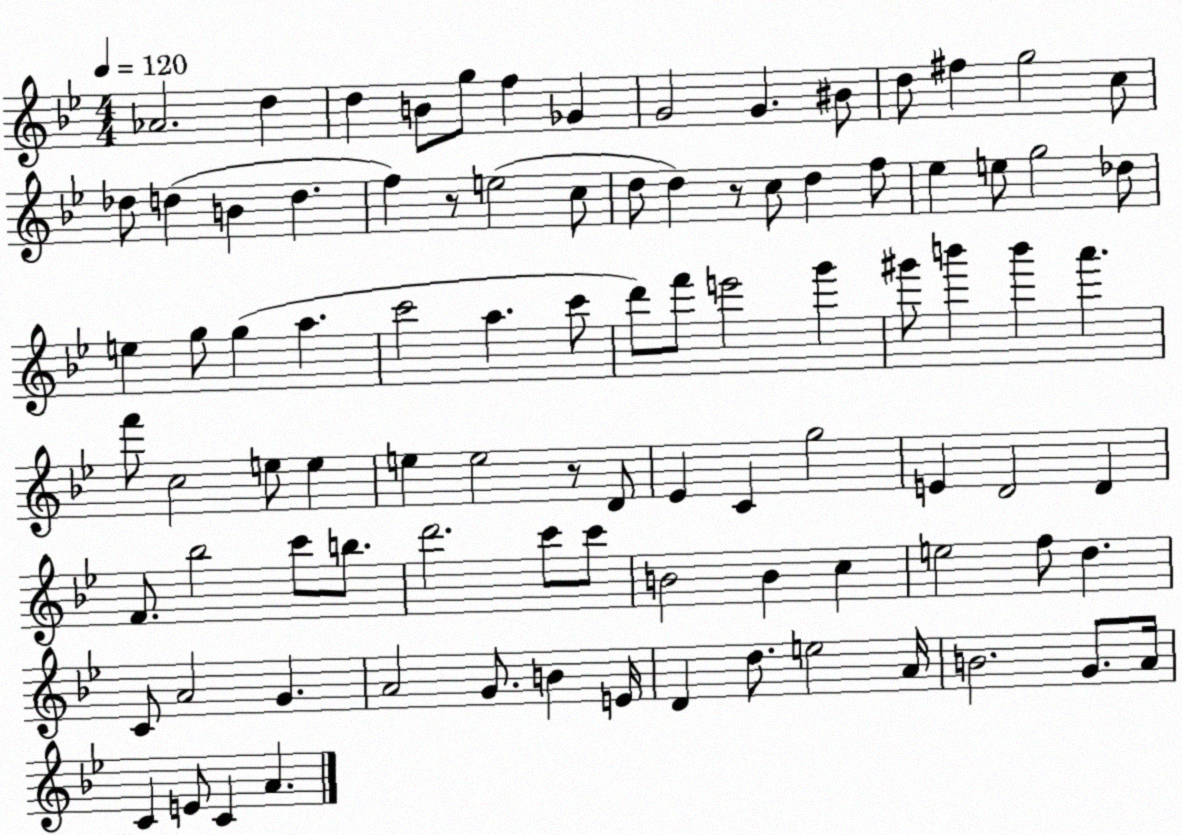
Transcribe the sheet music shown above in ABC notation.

X:1
T:
M:4/4
L:1/8
Q:1/4=120
K:Bb
_A6 d2 | d2 =B g f2 _G2 | G4 G3 ^B | d ^f2 g4 c |
_d (=d2 =B2 =d3 | f2) z (=e4 c | d d2) z c d2 f | e2 =e g4 _d |
=e2 g (g2 a3 | c'4 a3 c' | d') f' =e'4 g'2 | ^g' =b'2 =b'2 a'3 |
f' c4 =e =e2 | =e2 =e4 z D | E2 C2 g4 | =E2 D4 D2 |
F3/2 b4 c' =b3/2 | d'6 c' c' | =B4 =B2 c2 | =e4 f d3 |
C A4 G3 | A4 G3/2 =B2 =E/2 | D2 d3/2 =e4 A/2 | =B6 G3/2 A/2 |
C2 =E C2 A3 |]